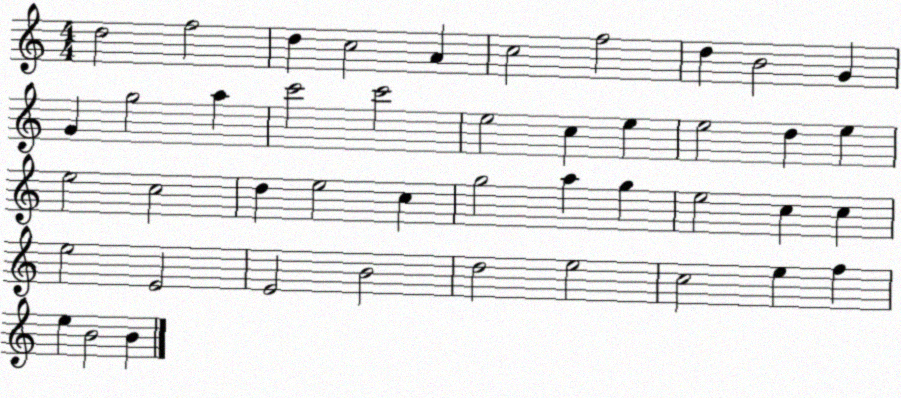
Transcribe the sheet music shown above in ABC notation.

X:1
T:
M:4/4
L:1/8
K:C
d4 f4 | d2 c4 A2 | c4 f4 | d2 B4 G2 |
G2 g4 a2 | c'4 c'4 | e4 c2 e2 | e4 d2 e2 |
e4 c4 | d2 e4 c2 | g4 a2 g2 | e4 c2 c2 |
e4 E4 | E4 B4 | d4 e4 | c4 e2 f2 |
e2 B4 B2 |]